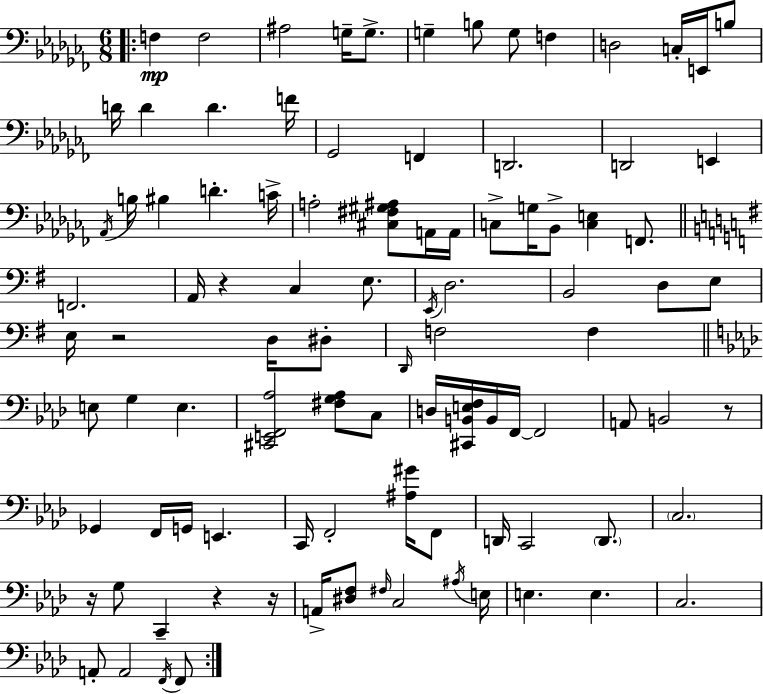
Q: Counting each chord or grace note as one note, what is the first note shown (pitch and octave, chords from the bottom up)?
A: F3